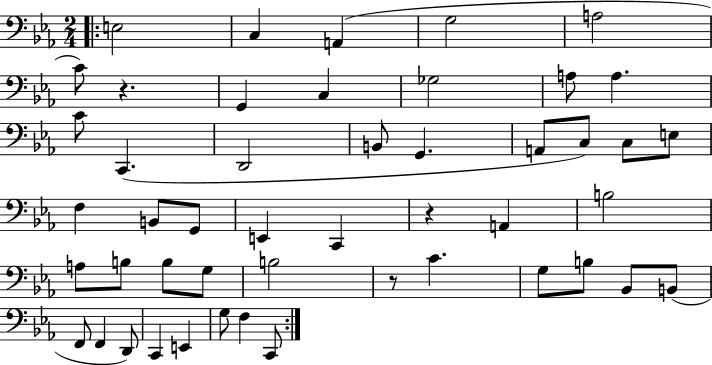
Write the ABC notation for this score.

X:1
T:
M:2/4
L:1/8
K:Eb clef=bass
|: =E,4 | C,2 (=A,,2 | G,4 | =A,4 |
C) z3 | G,,2 C,2 | _G,4 | =A, =A,3 |
C (C,,3 | D,,4 | =B,, G,,3 | =A,, C,) C, =E, |
F,2 =B,, G,, | =E,,2 C,,2 | z2 =A,,2 | =B,4 |
=A, =B, =B, G, | =B,4 | z C3 | G, =B, _B,, (=B,, |
F,, F,,2 D,,) | C,,2 =E,,2 | G, F,2 C,, :|